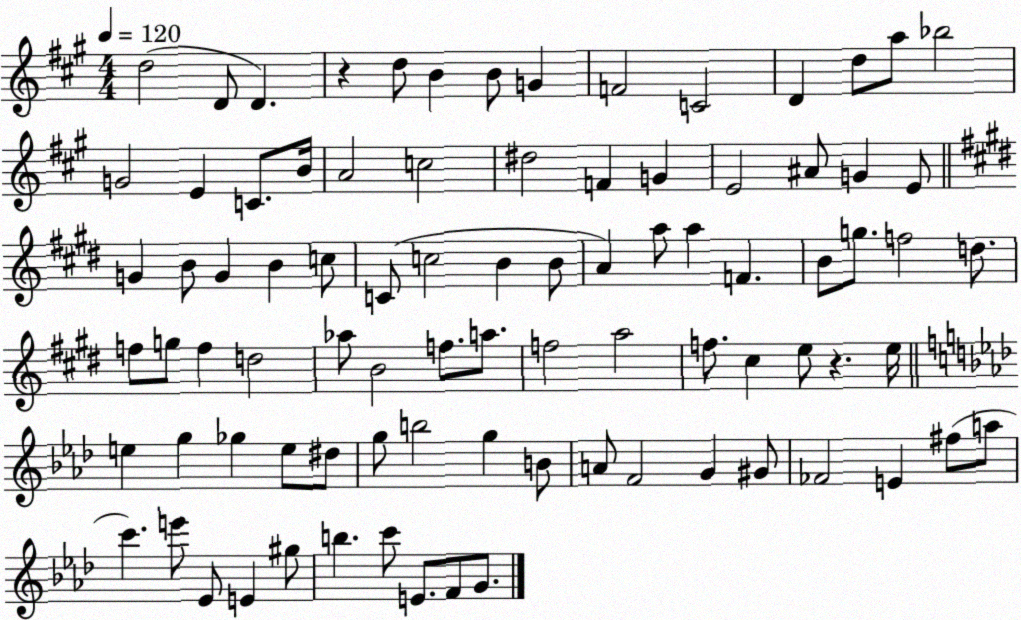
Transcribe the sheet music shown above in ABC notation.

X:1
T:
M:4/4
L:1/8
Q:1/4=120
K:A
(d4 D D3) | z2 d B2 B =G2 | =F4 =C4 | D2 d a _b4 |
=G4 E2 =C3/2 B/2 | A4 =c4 | ^d4 =F2 =G2 | E4 ^A =G2 E ||
K:E
=G2 B =G2 B2 =c | (=C =c4 B2 B | A2) a a2 =F3 | B =g3/2 =f4 =d3/2 |
=f =g =f2 =d4 | _a B4 =f3/2 =a3/2 | =f4 a4 | =f3/2 c2 e z3 e/2 ||
K:Ab
=e2 g2 _g2 =e ^d | g =b4 g2 =B | =A F4 G2 ^G | _F4 =E2 (^f =a |
c'3) =e' _E =E2 ^g | =b3 c' =E3/2 F G3/2 |]